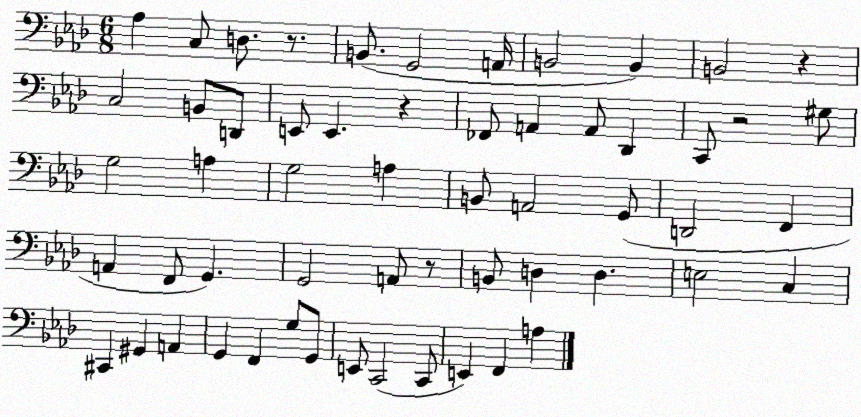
X:1
T:
M:6/8
L:1/8
K:Ab clef=bass
A,2 C, =D,3/2 z3/2 | (=B,,3/2 G,,4 =A,,/2 | =B,,4 =B,,2) | =B,,4 z2 |
C,4 =B,, =D,, | =E,, =E,,3 z2 | _F,, =A,,2 =A,, D,,2 | C,, z4 ^G, |
G,4 =A,2 | G,4 =A,2 | =B,, =A,,4 (G,, | =D,,4 F,,2 |
=A,,2 F,, G,,3) | G,,4 =A,, z | =B,, =D,2 =D,3 | =E,4 C,2 |
^C,,2 ^G,,2 =A,,2 | G,,2 F,,2 G, G,, | =E,, (C,,4 C,, | =E,,2) F,,2 =A,2 |]